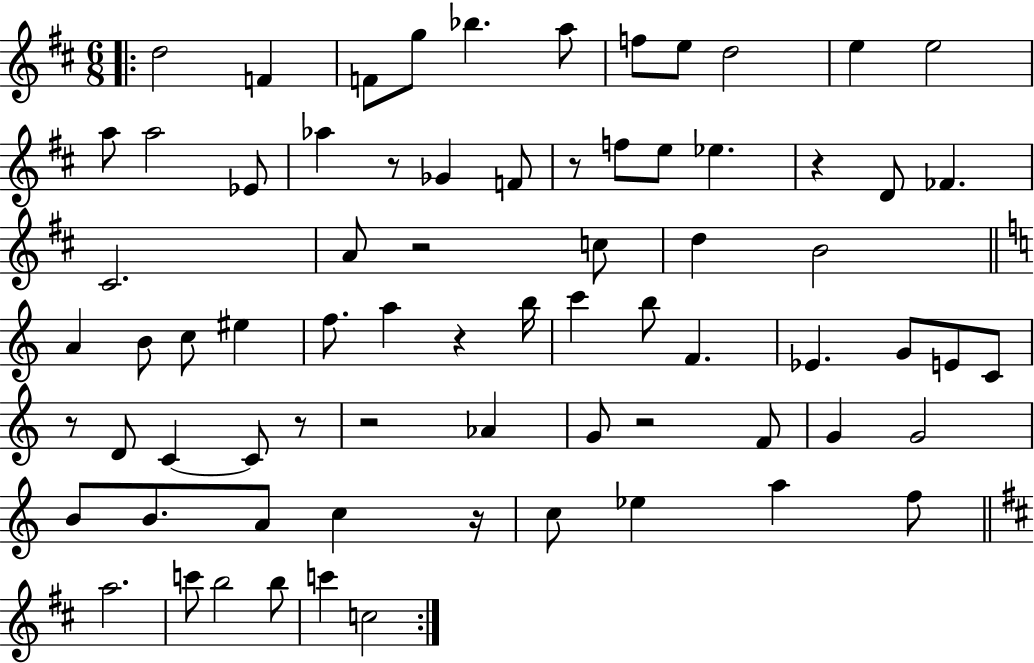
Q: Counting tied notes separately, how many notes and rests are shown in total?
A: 73